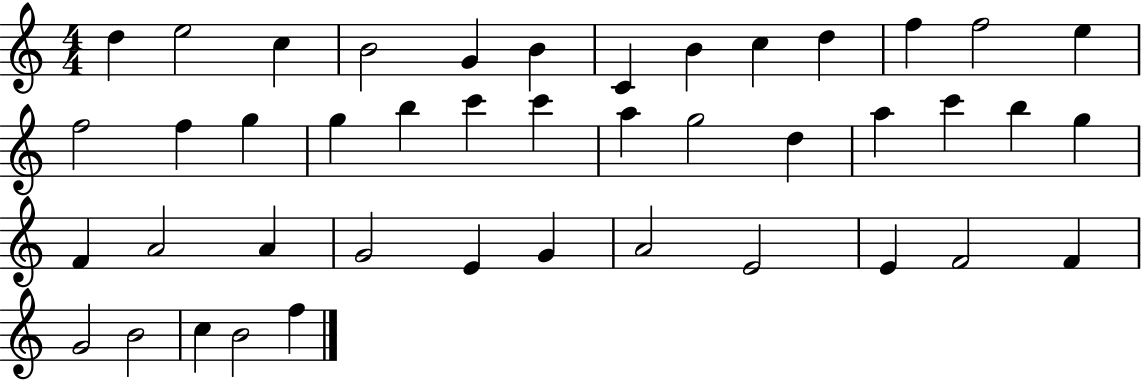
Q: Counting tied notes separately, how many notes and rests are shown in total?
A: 43